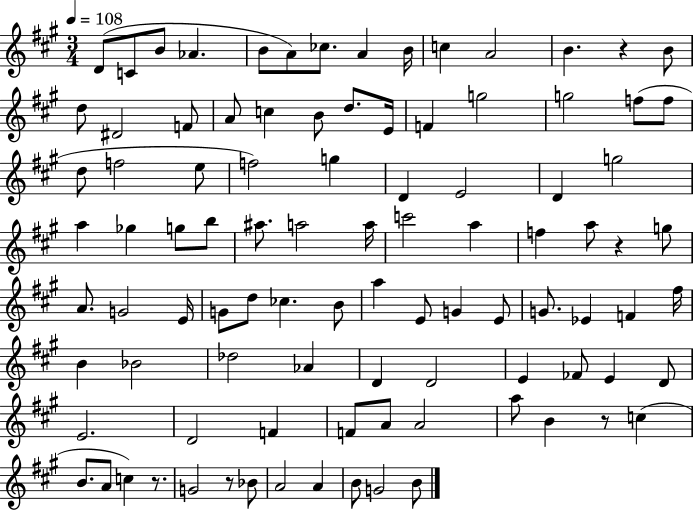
X:1
T:
M:3/4
L:1/8
Q:1/4=108
K:A
(D =C B _A3 | B A) _c3/2 A2 B/2 | =c2 A4 | B3 z2 B |
d ^D4 =F | A =c2 B d3/2 E/2 | =F2 =g4 | =g4 (=f =f |
d =f4 e | =f4) =g2 | D2 E4 | D2 =g4 |
a2 _g2 =g b | ^a3/2 =a4 =a/2 | =c'4 a2 | =f2 a z2 =g |
A3/2 =G4 E/2 | =G d _c3 B | a2 E =G2 E | =G3/2 _E2 =F2 ^f/2 |
B2 _B4 | _d4 _A2 | D2 D4 | E2 _F E2 D |
E6 | D4 =F2 | =F A A4 | a B2 z (=c2 |
B3/2 A =c2) z3/2 | =G4 z _B | A4 A2 | B =G4 B |]